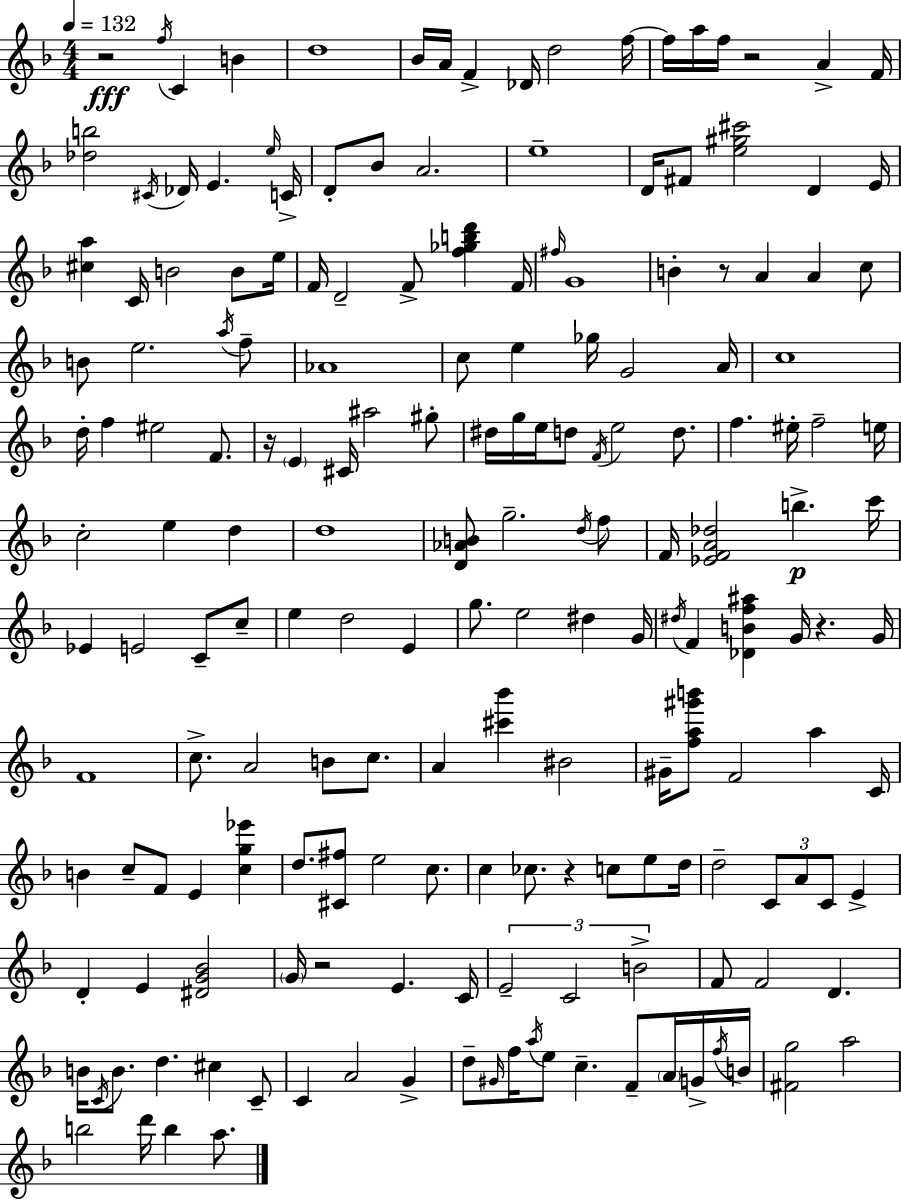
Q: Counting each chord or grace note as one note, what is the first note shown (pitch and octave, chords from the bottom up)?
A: F5